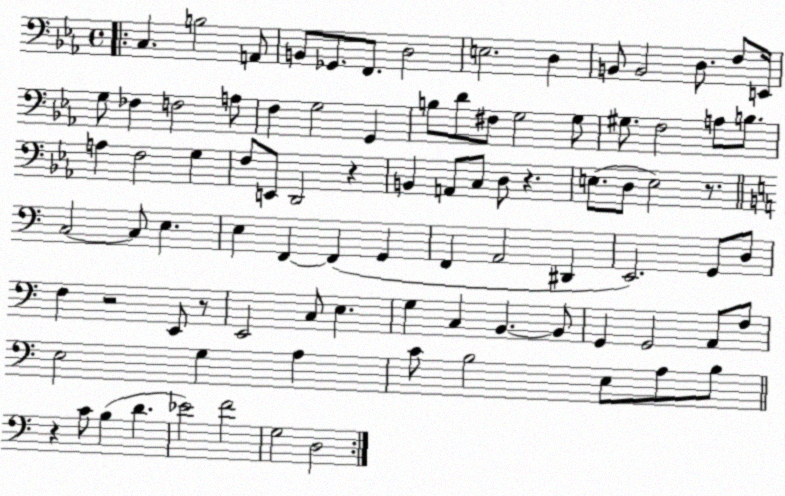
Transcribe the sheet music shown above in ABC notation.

X:1
T:
M:C
L:1/8
K:Eb clef=bass
|: C,3 =B,4 =A,, | =B,, _G,,3/2 F,,3/2 D,4 | =E,6 D,2 | =B,, =B,,4 D,3/2 F, =E,,/2 |
G, _F,2 =F,4 =A, | F,2 G,4 G,,2 | =B, D ^F, G,4 G, | ^G,3/2 F,4 =A, =B,3/2 |
=A,2 F,4 G,2 | F, =E,, D,,4 z2 | =B,,2 =A,, C, D, z3 | (=E,3/2 D, =E,4) z3/2 ||
K:C clef=bass
C,4- C, E,3 | E,2 F,,2- (F,,2 G,,2 | F,,2 A,,4 ^D,,2 | E,,6) G,, D, |
F,2 z4 E,, z | E,,4 C, E,3 | G,2 C,2 B,,3- B,, | G,,2 G,,4 A,, F, |
E,4 G,2 A,2 | C B,4 E, A, B, ||
K:Am clef=bass
z2 C (B,2 D3 | _E4) F4 | G,4 D,4 :|